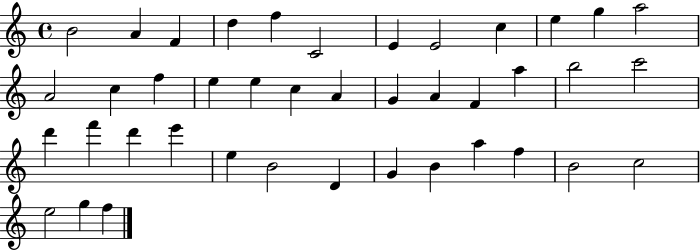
{
  \clef treble
  \time 4/4
  \defaultTimeSignature
  \key c \major
  b'2 a'4 f'4 | d''4 f''4 c'2 | e'4 e'2 c''4 | e''4 g''4 a''2 | \break a'2 c''4 f''4 | e''4 e''4 c''4 a'4 | g'4 a'4 f'4 a''4 | b''2 c'''2 | \break d'''4 f'''4 d'''4 e'''4 | e''4 b'2 d'4 | g'4 b'4 a''4 f''4 | b'2 c''2 | \break e''2 g''4 f''4 | \bar "|."
}